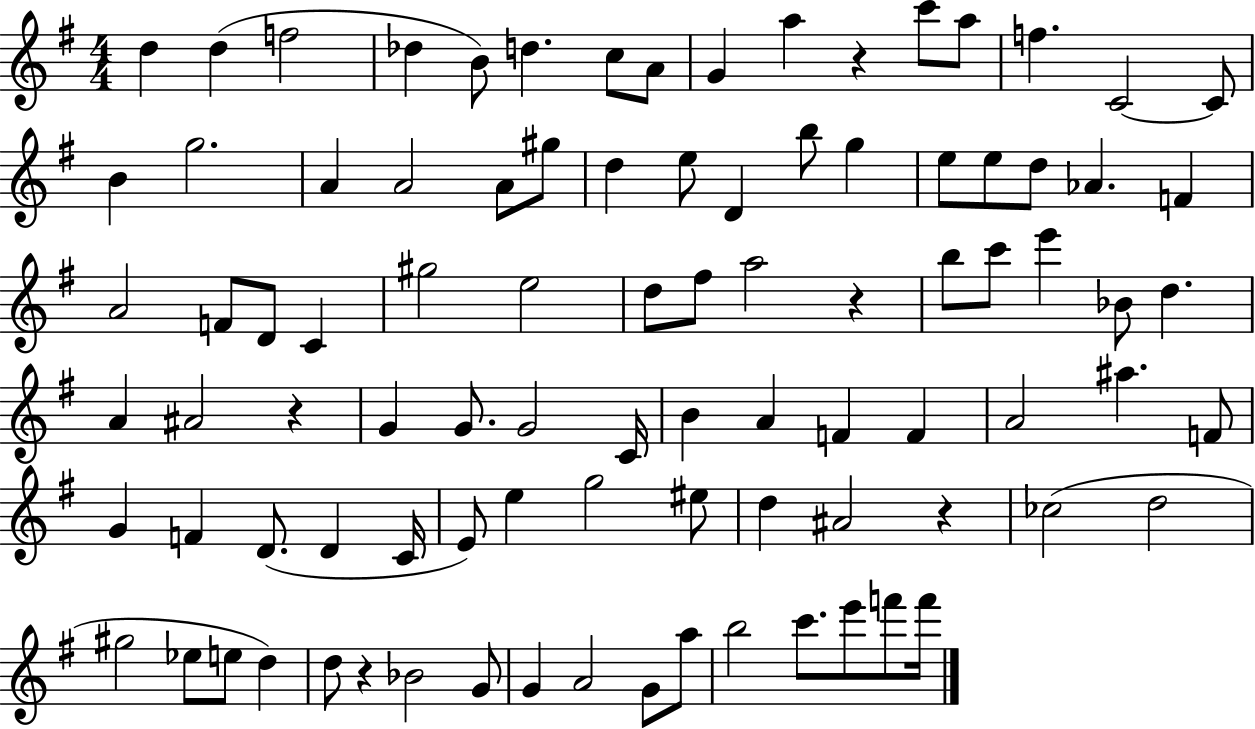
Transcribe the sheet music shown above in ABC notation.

X:1
T:
M:4/4
L:1/8
K:G
d2 (d2 =f4 | _d2 B) =d3 c A | G2 a2 z2 c' a | =f3 C4- C |
B2 g6 | A2 A4 A ^g | d2 e D2 b g2 | e e d _A3 =F2 |
A4 =F D C2 | ^g4 e4 | d f a4 z2 | b c' e'2 _B d3 |
A2 ^A4 z2 | G2 G3/2 G4 C/2 | B2 A2 =F2 =F2 | A4 ^a3 =F |
G2 =F2 (D3/2 D2 C/2 | E) e2 g4 ^e | d2 ^A4 z2 | (_c4 d4 |
^g4 _e =e d2) | d z2 _B4 G | G2 A4 G a | b4 c'3/2 e' =f' =f'/2 |]